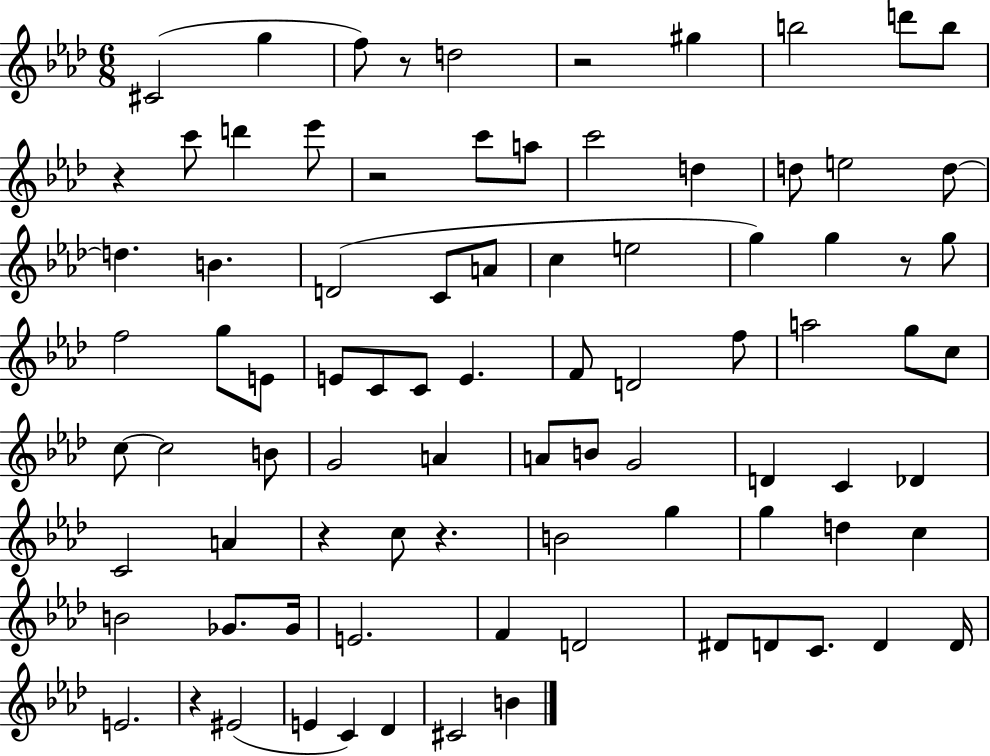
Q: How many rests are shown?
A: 8